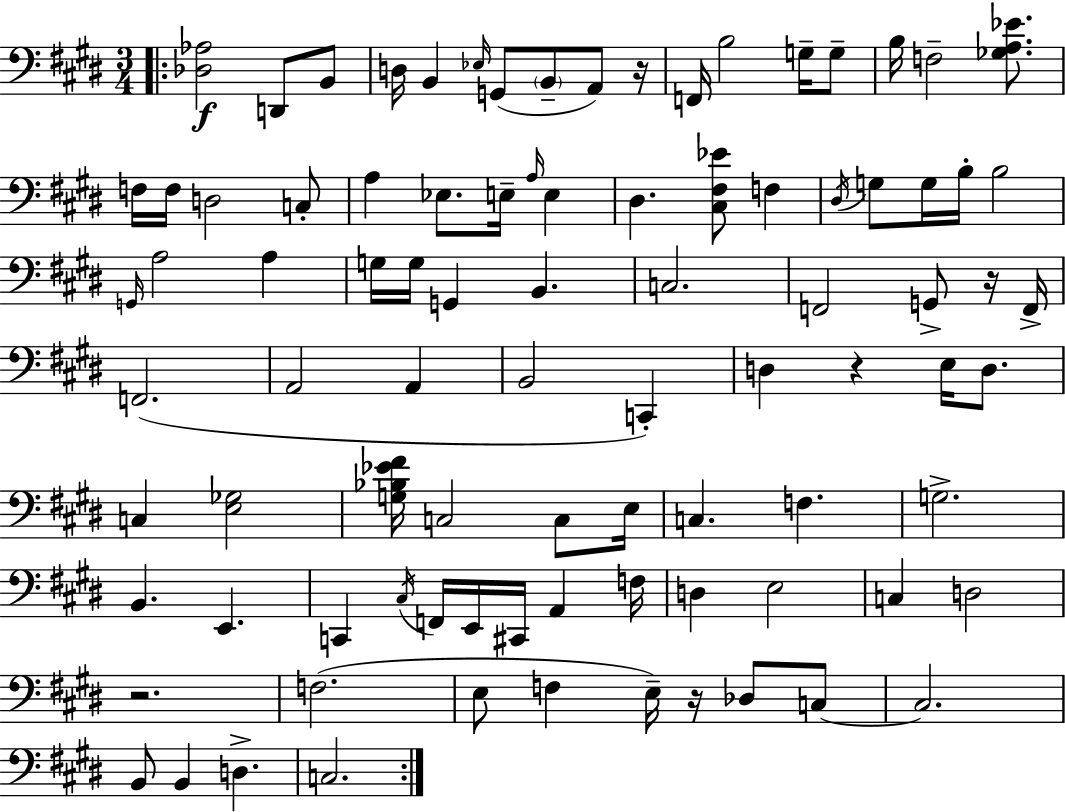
X:1
T:
M:3/4
L:1/8
K:E clef=bass
|: !f![_D,_A,]4 =D,, B,, | =D,/2 B,,2 {_E,/2} (=G,, !tenuto!B,, A,,) z/2 | =F,,/2 B,4 !tenuto!=G,/2 !tenuto!=G, | B,/2 !tenuto!=F,4 [_G,A,_E]3/2 |
=F,/2 =F,/2 =D,4 .=C, | A,2 _E,3/2 !tenuto!=E,/2 {A,/2} =E,2 | D,3 [C,F,_E] =F,2 | {/D,/2} =G, =G,/2 .B,/2 B,4 |
{=G,,/2} A,4 A,2 | =G,/2 =G,/2 =G,,2 B,,3 | =C,6 | =F,,4 !accent!=G,, z/2 !accent!=F,,/2 |
(=F,,6 | A,,4 A,,2 | B,,4 .=C,,2) | =D,2 z2 E,/2 =D,3/2 |
=C,2 [E,_G,]4 | [=G,_B,_EF]/2 =C,4 =C, =E,/2 | =C,3 =F,3 | !accent!=G,6 |
B,,3 E,,3 | =C,,2 {/^C,/2} =F,,/2 E,,/2 ^C,,/2 A,,2 =F,/2 | =D,2 E,4 | =C,2 =D,4 |
z6 | (=F,6 | E, =F,2 !tenuto!E,/2) z/2 _D, =C,- | =C,6 |
B,, B,,2 !accent!=D,3 | =C,6 :|